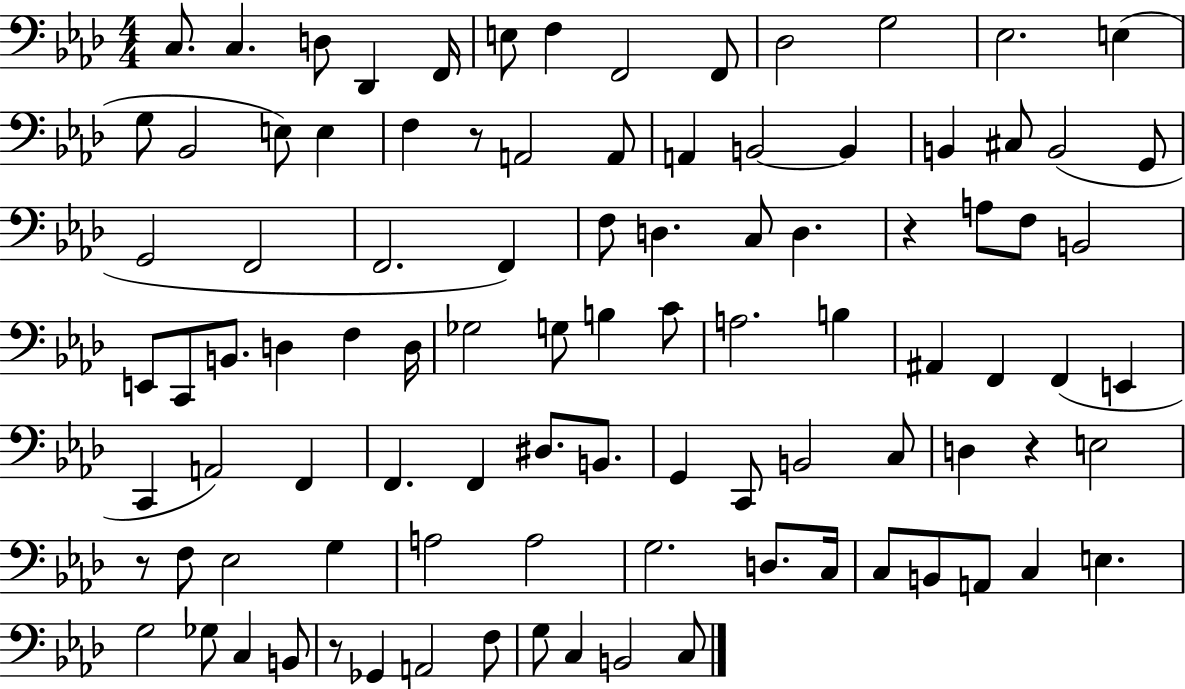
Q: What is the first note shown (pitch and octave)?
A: C3